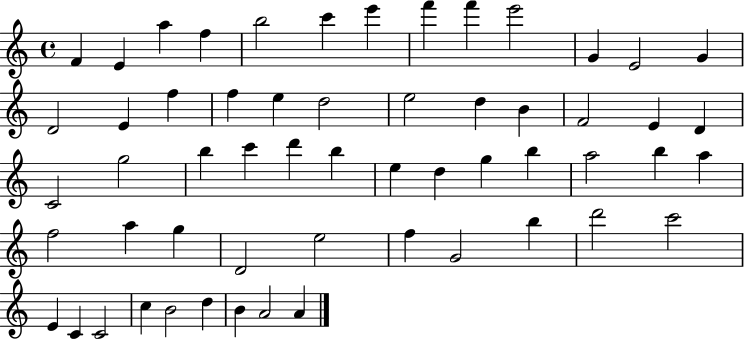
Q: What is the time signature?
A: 4/4